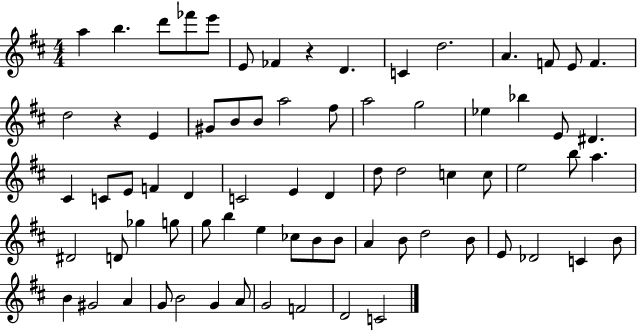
{
  \clef treble
  \numericTimeSignature
  \time 4/4
  \key d \major
  a''4 b''4. d'''8 fes'''8 e'''8 | e'8 fes'4 r4 d'4. | c'4 d''2. | a'4. f'8 e'8 f'4. | \break d''2 r4 e'4 | gis'8 b'8 b'8 a''2 fis''8 | a''2 g''2 | ees''4 bes''4 e'8 dis'4. | \break cis'4 c'8 e'8 f'4 d'4 | c'2 e'4 d'4 | d''8 d''2 c''4 c''8 | e''2 b''8 a''4. | \break dis'2 d'8 ges''4 g''8 | g''8 b''4 e''4 ces''8 b'8 b'8 | a'4 b'8 d''2 b'8 | e'8 des'2 c'4 b'8 | \break b'4 gis'2 a'4 | g'8 b'2 g'4 a'8 | g'2 f'2 | d'2 c'2 | \break \bar "|."
}